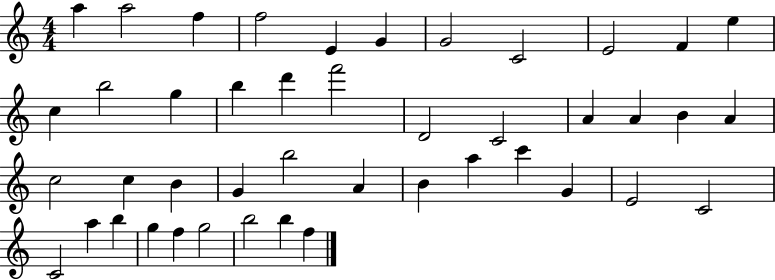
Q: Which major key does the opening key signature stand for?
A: C major